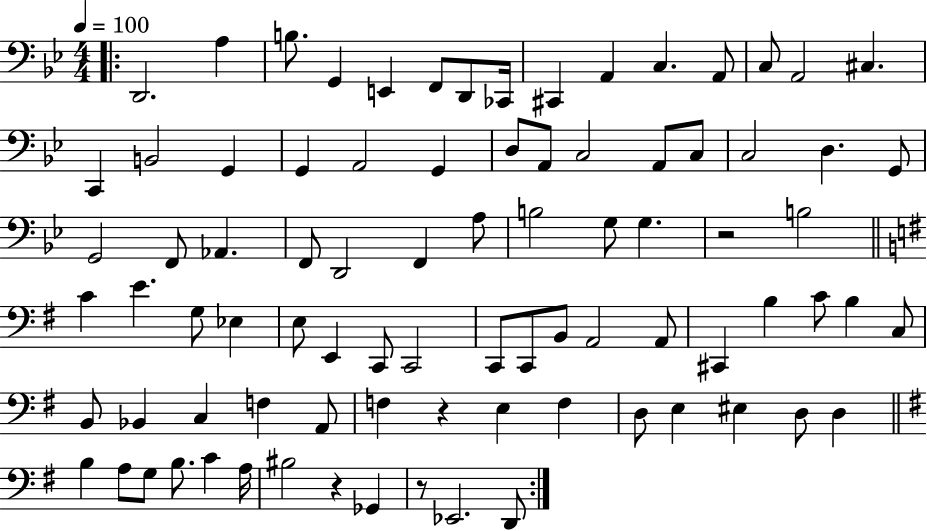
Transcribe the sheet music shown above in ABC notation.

X:1
T:
M:4/4
L:1/8
Q:1/4=100
K:Bb clef=bass
|: D,,6 A,2 | =B,3/2 G,,2 =E,,2 F,, D,, _C,,/2 | ^C,,2 A,,2 =C,3 A,, | C, A,,4 ^C,3 |
C,,2 =B,,4 G,,2 | G,,2 A,,4 G,,2 | D, A,, C,4 A,, C, | C,4 D,3 G,, |
G,,4 F,, _A,,3 | F,, D,,4 F,,2 A, | =B,4 G, G,3 | z4 =B,4 ||
K:Em clef=bass
C2 E3 G, _E,2 | E, E,,2 C,, C,,4 | C,, C,, B,, A,,4 A,, | ^C,,2 B,2 =C B,2 =C, |
B,, _B,,2 C,2 =F,2 A,, | =F,2 z2 E,2 =F,2 | D, E,2 ^E,2 D, D,2 ||
K:Em clef=bass
B,2 A, G, B,3/2 C2 A,/2 | ^B,4 z2 _G,,2 | z _E,,6 D,, :|